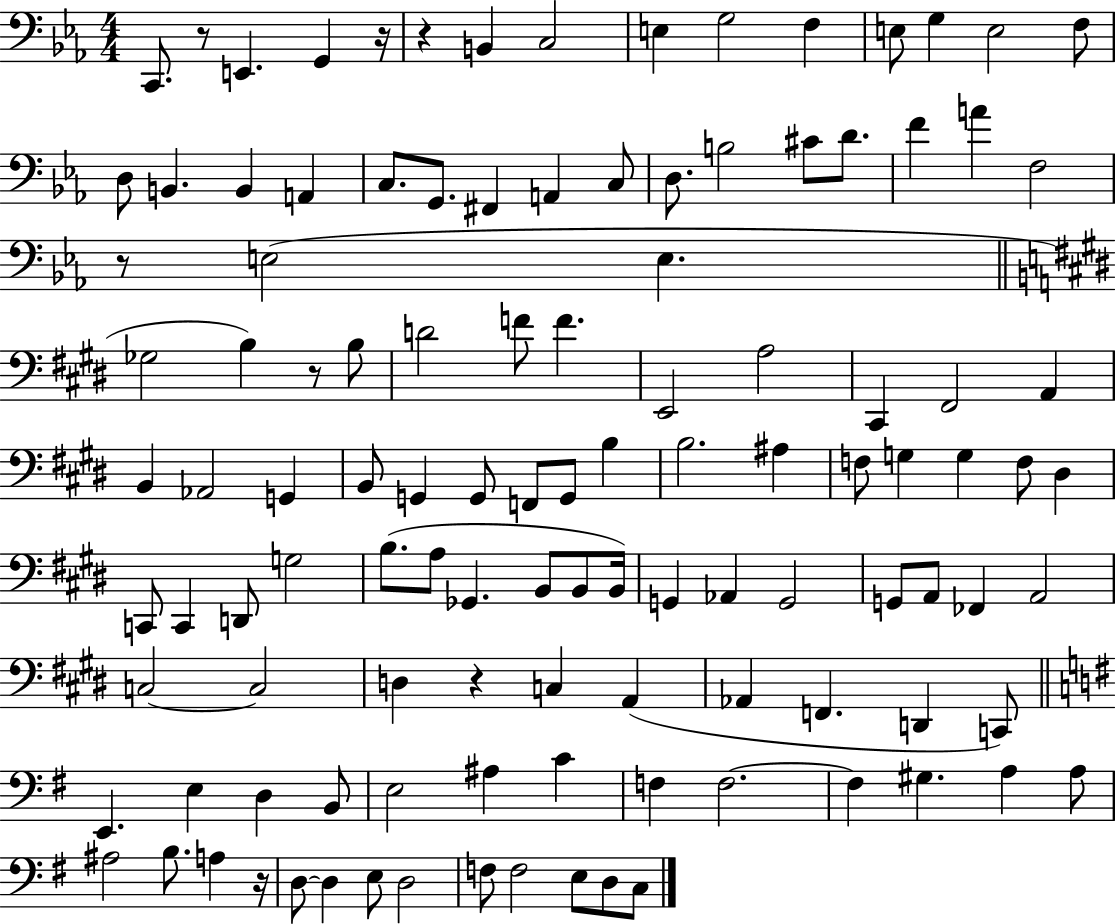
C2/e. R/e E2/q. G2/q R/s R/q B2/q C3/h E3/q G3/h F3/q E3/e G3/q E3/h F3/e D3/e B2/q. B2/q A2/q C3/e. G2/e. F#2/q A2/q C3/e D3/e. B3/h C#4/e D4/e. F4/q A4/q F3/h R/e E3/h E3/q. Gb3/h B3/q R/e B3/e D4/h F4/e F4/q. E2/h A3/h C#2/q F#2/h A2/q B2/q Ab2/h G2/q B2/e G2/q G2/e F2/e G2/e B3/q B3/h. A#3/q F3/e G3/q G3/q F3/e D#3/q C2/e C2/q D2/e G3/h B3/e. A3/e Gb2/q. B2/e B2/e B2/s G2/q Ab2/q G2/h G2/e A2/e Fb2/q A2/h C3/h C3/h D3/q R/q C3/q A2/q Ab2/q F2/q. D2/q C2/e E2/q. E3/q D3/q B2/e E3/h A#3/q C4/q F3/q F3/h. F3/q G#3/q. A3/q A3/e A#3/h B3/e. A3/q R/s D3/e D3/q E3/e D3/h F3/e F3/h E3/e D3/e C3/e